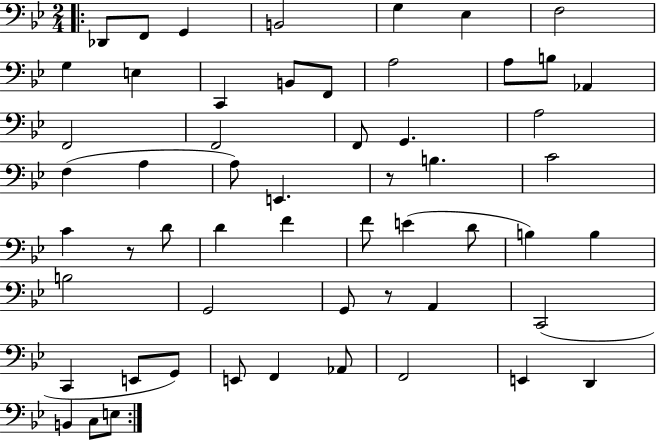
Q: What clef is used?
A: bass